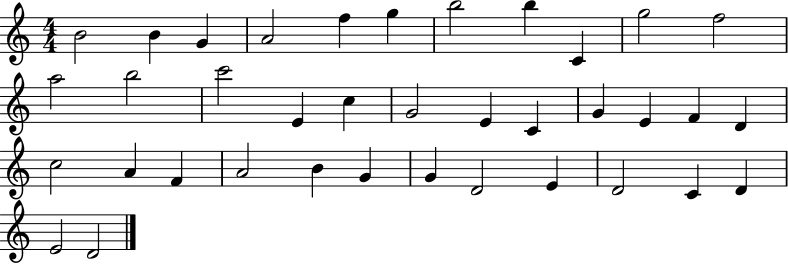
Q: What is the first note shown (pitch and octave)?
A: B4